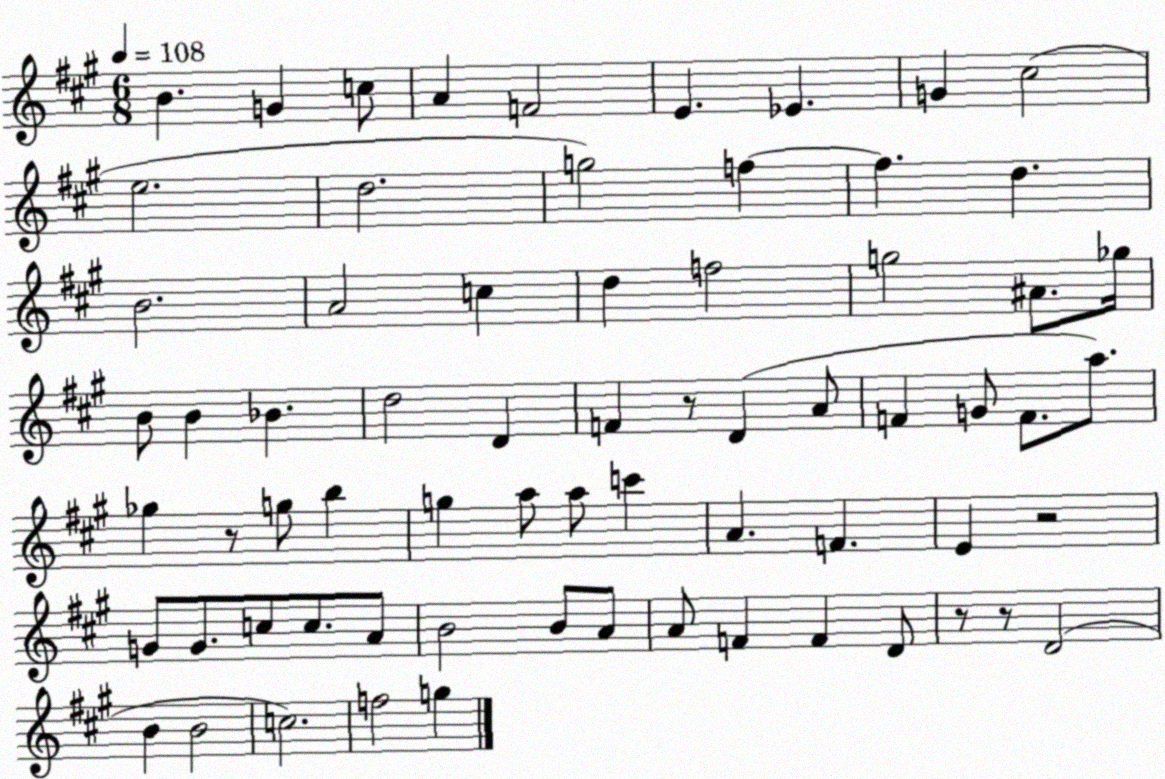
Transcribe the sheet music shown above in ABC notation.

X:1
T:
M:6/8
L:1/8
Q:1/4=108
K:A
B3 =G2 =c | A2 =F4 | E3 _E3 | =G2 (c4 |
e6 | d6 | =g4) =f2- | =f3 d3 |
B6 | A4 =c2 | d2 =f4 | =g4 ^A3/2 _g/2 |
B B2 _B3 | d4 D2 | =F2 z (D2 A | =F2 =G =F3/2 a3/2) |
_g2 z =g b2 | =g2 a a =c'2 | A3 =F3 | E2 z4 |
=G =G3/2 =c =c3/2 A | B4 B A | A =F2 =F2 D | z z (D4 |
B2 B4 | =c6) | =f4 =g2 |]